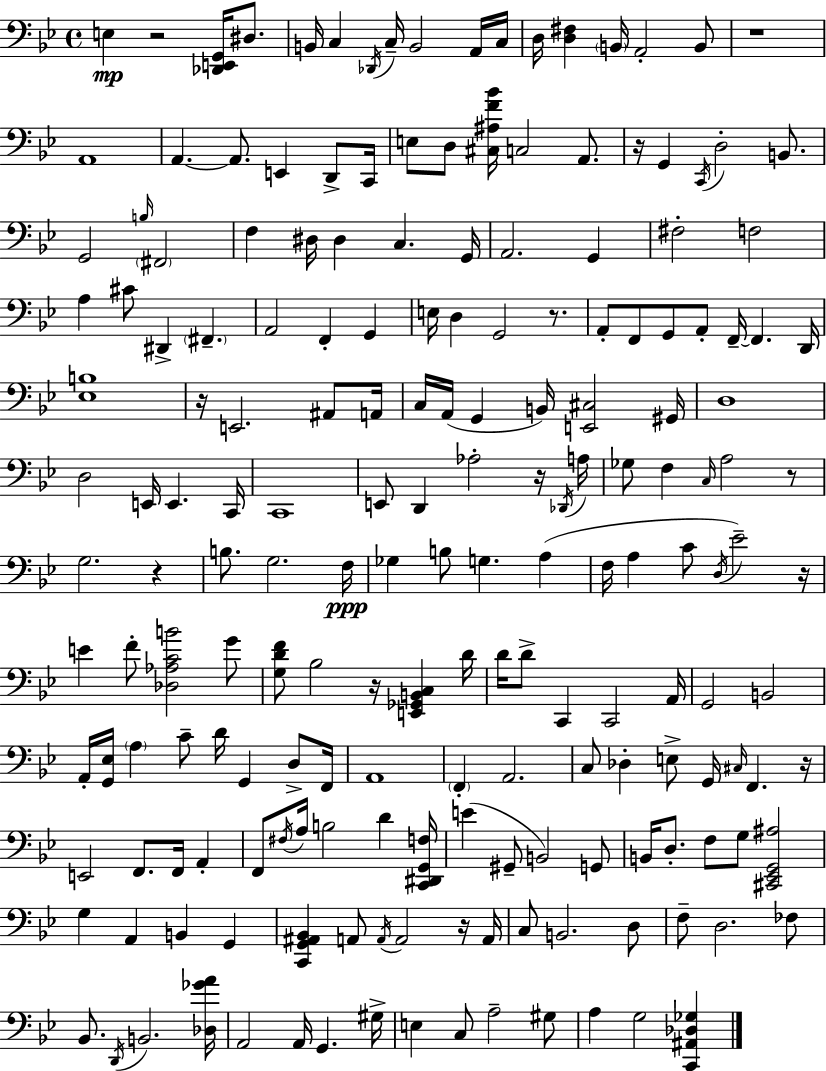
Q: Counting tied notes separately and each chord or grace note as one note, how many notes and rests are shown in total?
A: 190